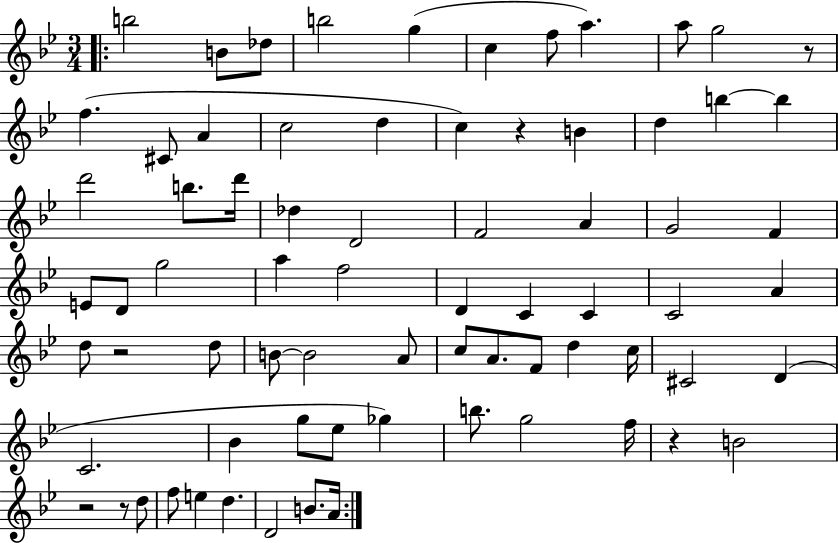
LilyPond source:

{
  \clef treble
  \numericTimeSignature
  \time 3/4
  \key bes \major
  \repeat volta 2 { \bar ".|:" b''2 b'8 des''8 | b''2 g''4( | c''4 f''8 a''4.) | a''8 g''2 r8 | \break f''4.( cis'8 a'4 | c''2 d''4 | c''4) r4 b'4 | d''4 b''4~ b''4 | \break d'''2 b''8. d'''16 | des''4 d'2 | f'2 a'4 | g'2 f'4 | \break e'8 d'8 g''2 | a''4 f''2 | d'4 c'4 c'4 | c'2 a'4 | \break d''8 r2 d''8 | b'8~ b'2 a'8 | c''8 a'8. f'8 d''4 c''16 | cis'2 d'4( | \break c'2. | bes'4 g''8 ees''8 ges''4) | b''8. g''2 f''16 | r4 b'2 | \break r2 r8 d''8 | f''8 e''4 d''4. | d'2 b'8. a'16 | }
}